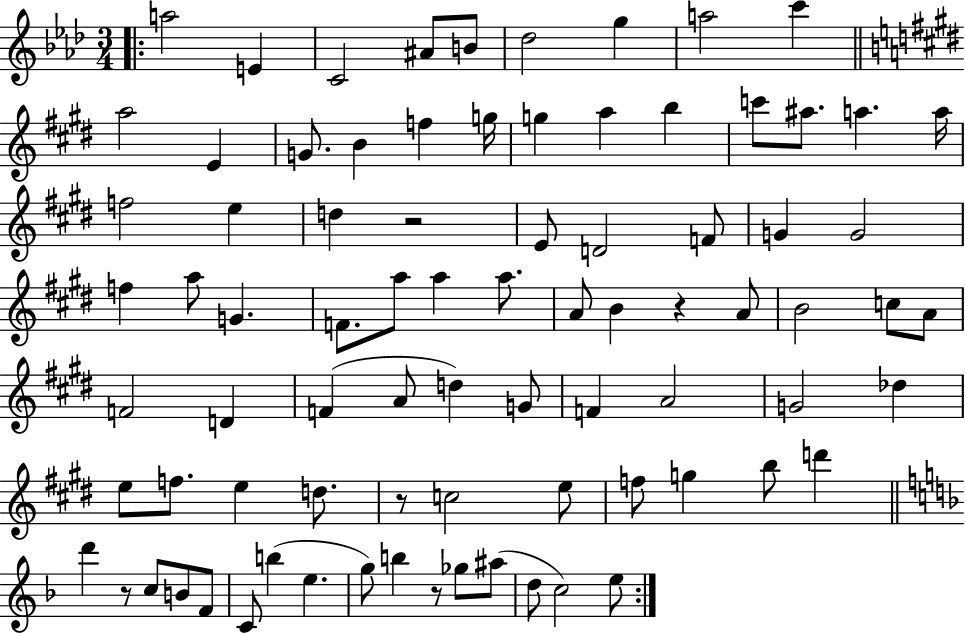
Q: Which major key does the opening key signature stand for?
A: Ab major